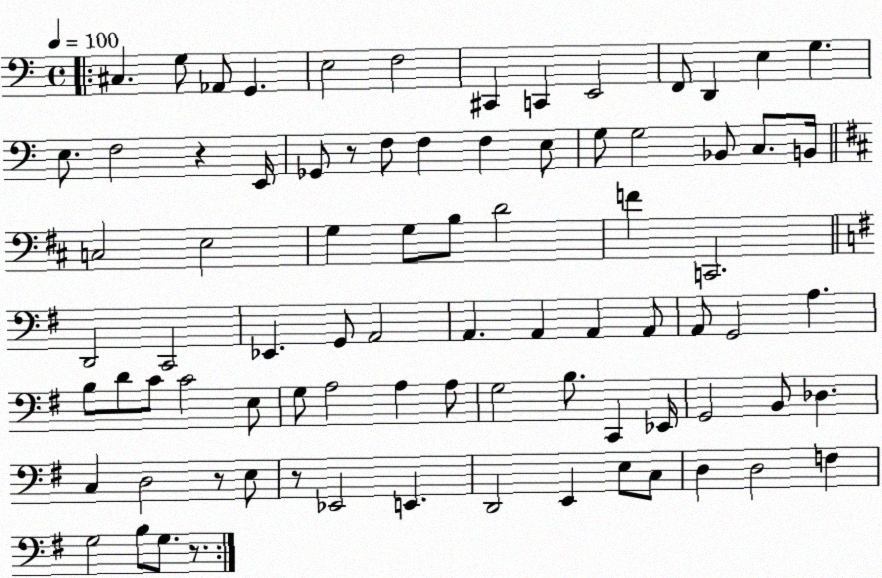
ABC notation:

X:1
T:
M:C
L:1/8
Q:1/4=100
K:C clef=bass
|: ^C,3 G, _A,, G,,3 | E,4 F,4 | ^C,,2 =C,,2 E,,4 | F,, D,,2 E,2 G,3 |
E,3/2 F,4 z2 E,,/2 | _G,, z F, F,2 F,2 E, | G, G,4 _B,, C,3/2 =B,,/2 ||
K:Bm clef=bass
=C,4 E,4 | G,2 G, B, D4 | =F2 =C,,6 ||
K:G clef=bass
D,,4 C,,4 | _E,,3 G,, A,,4 | A,,3 A,,2 A,,2 A,, | A,, G,,4 A,3 |
B, D C C4 E, | G, A,4 A,2 A, | G,4 B,3/2 C,,2 _E,,/2 | G,,4 B,, _D,3 |
C,2 D,4 z E, | z _E,,4 =E,,3 | D,,4 E,,2 E, C, | D,2 D,4 =F,2 |
G,4 B, G,3/2 z3/2 :|